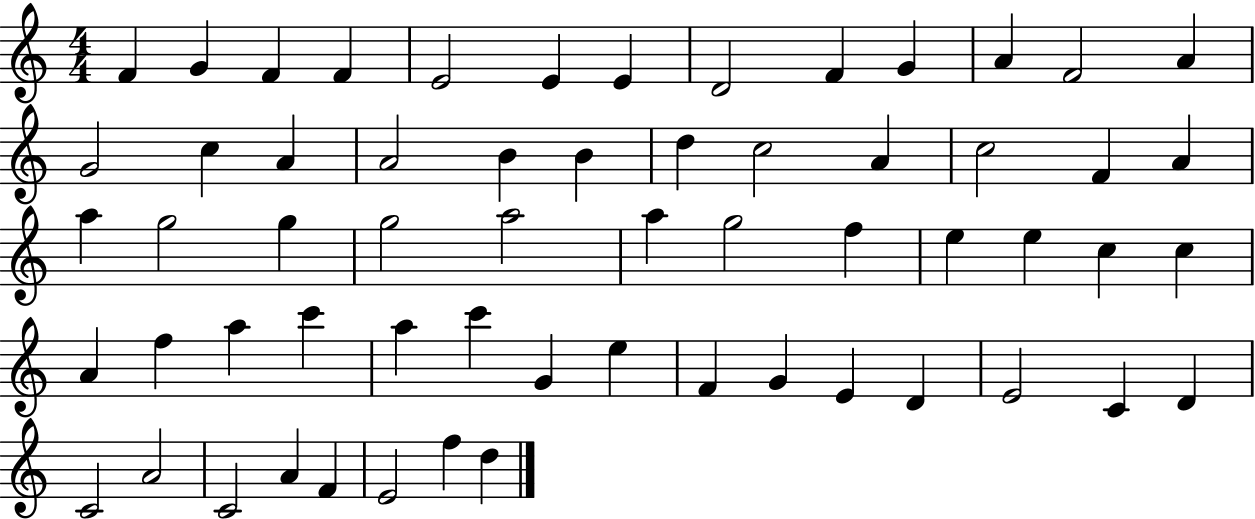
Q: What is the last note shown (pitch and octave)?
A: D5